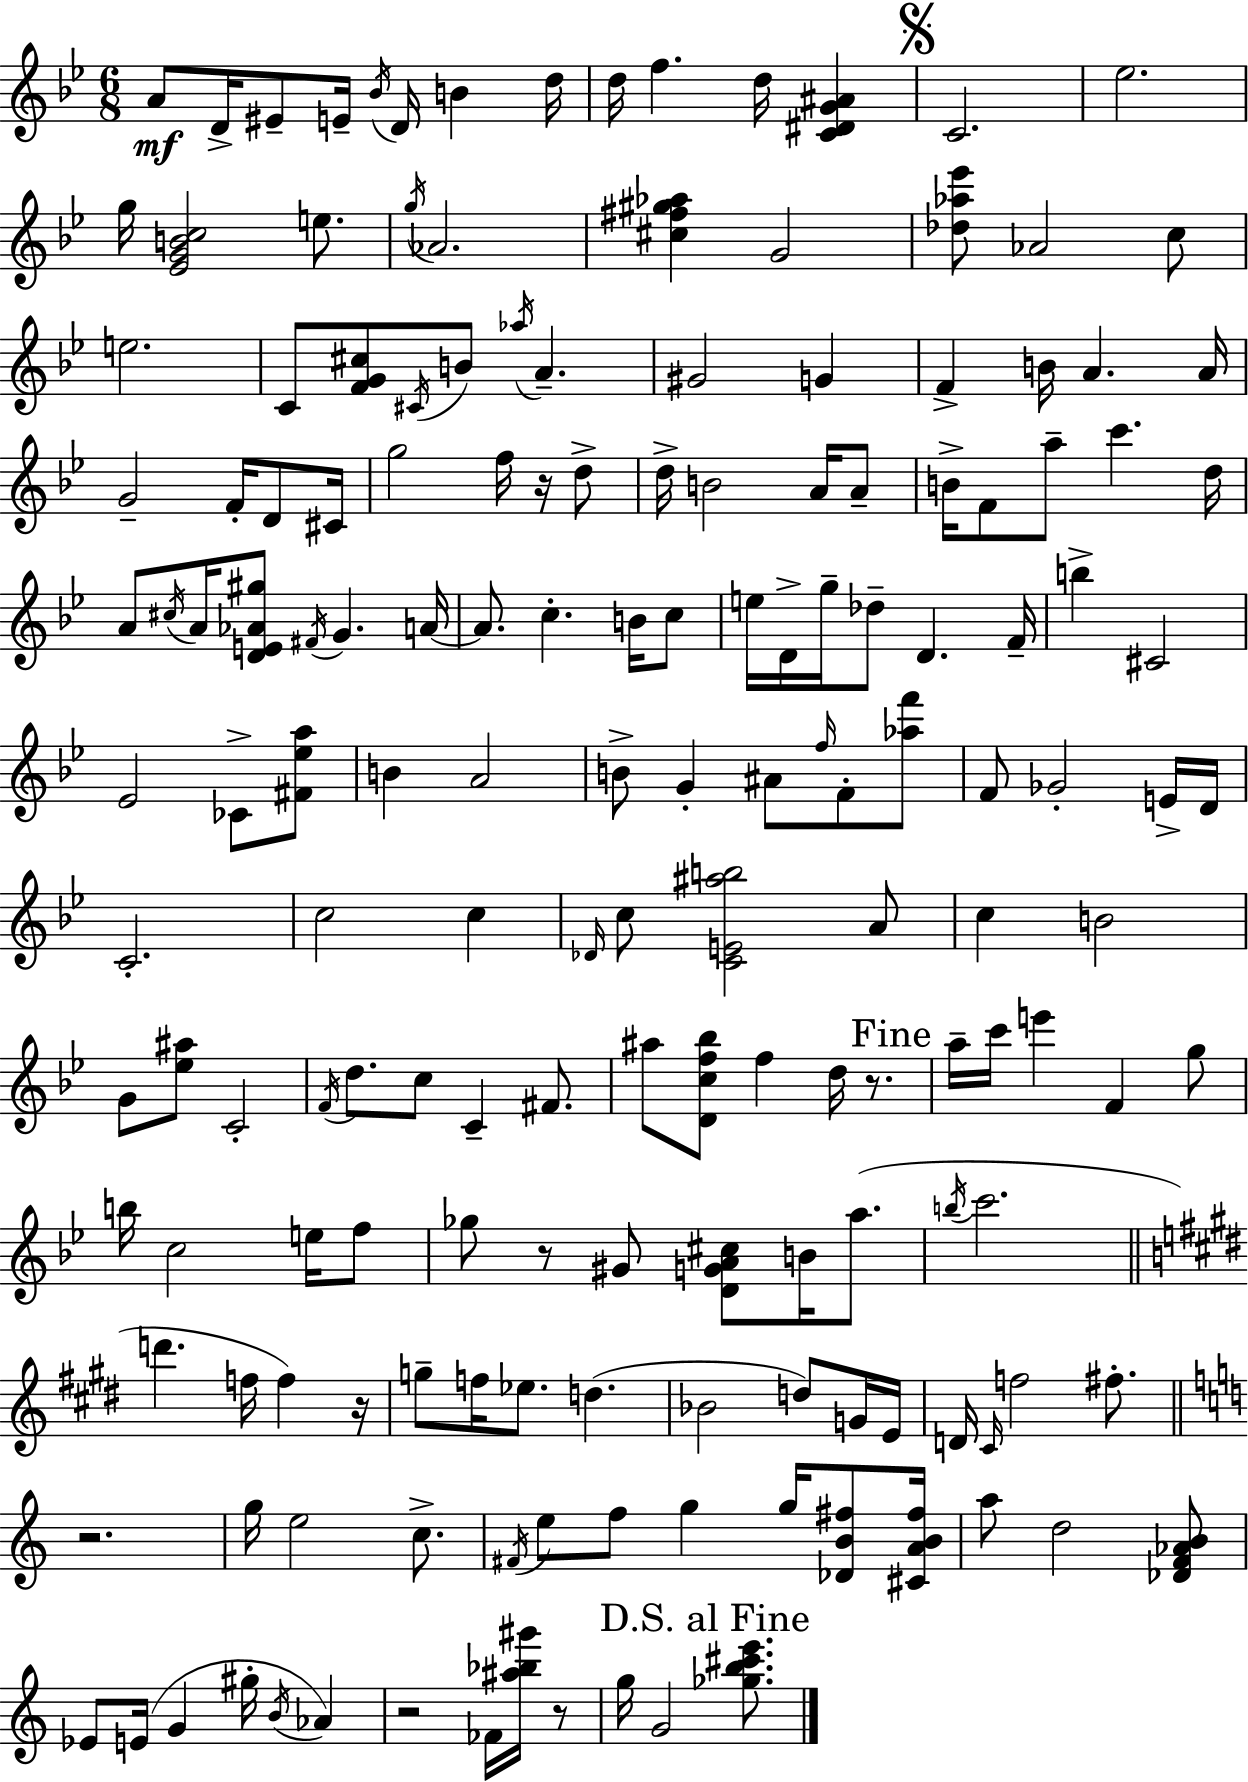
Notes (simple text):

A4/e D4/s E#4/e E4/s {Bb4/s} D4/s B4/q D5/s D5/s F5/q. D5/s [C4,D#4,G4,A#4]/q C4/h. Eb5/h. G5/s [Eb4,G4,B4,C5]/h E5/e. {G5/s} Ab4/h. [C#5,F#5,G#5,Ab5]/q G4/h [Db5,Ab5,Eb6]/e Ab4/h C5/e E5/h. C4/e [F4,G4,C#5]/e {C#4/s} B4/e {Ab5/s} A4/q. G#4/h G4/q F4/q B4/s A4/q. A4/s G4/h F4/s D4/e C#4/s G5/h F5/s R/s D5/e D5/s B4/h A4/s A4/e B4/s F4/e A5/e C6/q. D5/s A4/e {C#5/s} A4/s [D4,E4,Ab4,G#5]/e {F#4/s} G4/q. A4/s A4/e. C5/q. B4/s C5/e E5/s D4/s G5/s Db5/e D4/q. F4/s B5/q C#4/h Eb4/h Cb4/e [F#4,Eb5,A5]/e B4/q A4/h B4/e G4/q A#4/e {F5/s} F4/e [Ab5,F6]/e F4/e Gb4/h E4/s D4/s C4/h. C5/h C5/q {Db4/s} C5/e [C4,E4,A#5,B5]/h A4/e C5/q B4/h G4/e [Eb5,A#5]/e C4/h {F4/s} D5/e. C5/e C4/q F#4/e. A#5/e [D4,C5,F5,Bb5]/e F5/q D5/s R/e. A5/s C6/s E6/q F4/q G5/e B5/s C5/h E5/s F5/e Gb5/e R/e G#4/e [D4,G4,A4,C#5]/e B4/s A5/e. {B5/s} C6/h. D6/q. F5/s F5/q R/s G5/e F5/s Eb5/e. D5/q. Bb4/h D5/e G4/s E4/s D4/s {C#4/s} F5/h F#5/e. R/h. G5/s E5/h C5/e. {F#4/s} E5/e F5/e G5/q G5/s [Db4,B4,F#5]/e [C#4,A4,B4,F#5]/s A5/e D5/h [Db4,F4,Ab4,B4]/e Eb4/e E4/s G4/q G#5/s {B4/s} Ab4/q R/h Fb4/s [A#5,Bb5,G#6]/s R/e G5/s G4/h [Gb5,B5,C#6,E6]/e.